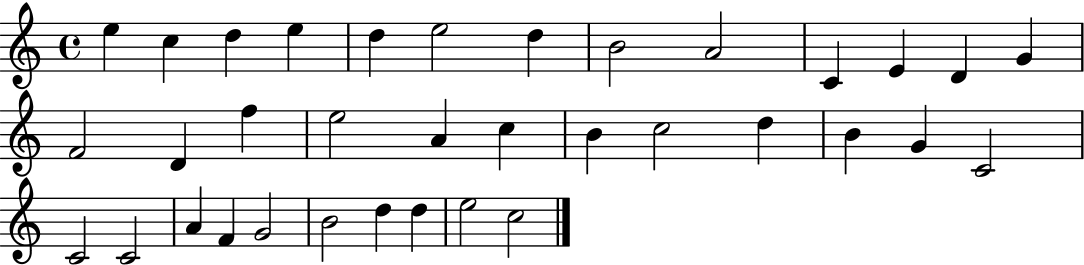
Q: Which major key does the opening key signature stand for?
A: C major